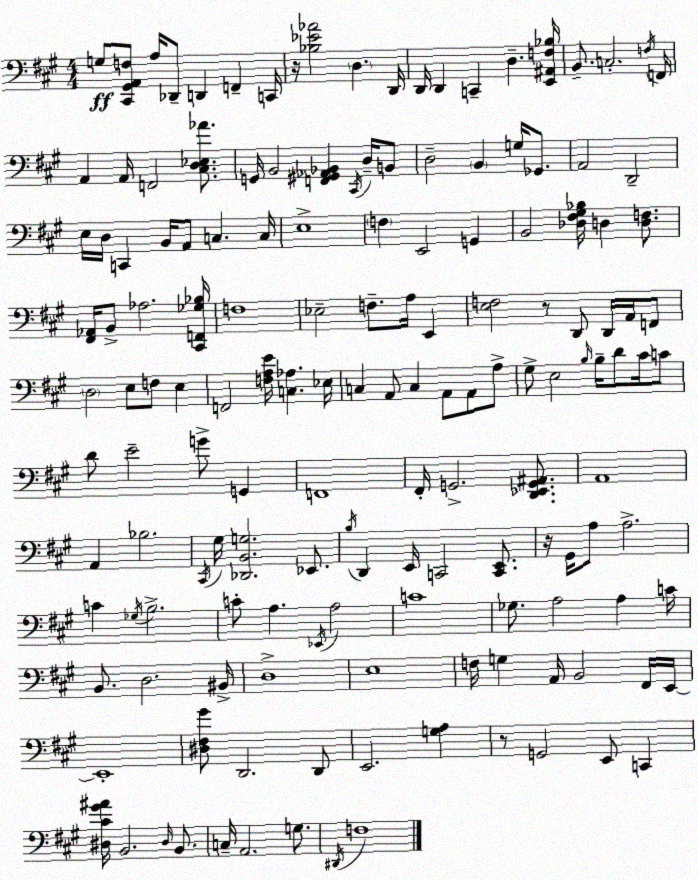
X:1
T:
M:4/4
L:1/8
K:A clef=bass
!ff!=G, [C,,^G,,A,,=F,] A,/2 !tenuto!_D,, =D,,2 !tenuto!=F,,2 =C,,/2 | z/2 [_B,_E_A]4 D,3 D,,/2 | D,,/2 D,,2 !tenuto!=C,,2 !tenuto!D,3 [E,,^A,,=F,_B,]/2 | !tenuto!B,,3/2 .=C,6 {/=F,/2} =F,,/2 |
A,,2 A,,/2 =F,,4 [C,D,_E,_A]3/2 | =G,,/2 B,,4 [=F,,^G,,_A,,_B,,]2 {/C,,/2} !tenuto!D,/2 =B,, | !tenuto!D,4 B,,2 =G,/2 _G,,3/2 | A,,4 !tenuto!D,,4 |
E,/2 D,/2 =C,,2 B,,/2 A,, =C,3 =C,/2 | !accent!E,8 | =F,2 E,,4 =G,,2 | B,,4 [_D,F,G,_B,]/2 =D,2 [=D,=F,]3/2 |
[F,,_A,,]/2 !accent!B,, _A,6 [C,,=F,,_G,_B,]/2 | =F,8 | !tenuto!_E,4 !tenuto!=F,3/2 A,/2 =E,,2 | [E,=F,]4 z D,, D,,/2 A,,/2 =F,, |
D,4 E, =F, E,2 | =F,,4 [=F,A,E]/2 [=C,_A,]3 _E,/2 | =C,2 A,, =C,2 A,, A,, !accent!A, | !accent!G, E,4 {B,/2} !tenuto!B,/2 D C/2 =C |
D !tenuto!E4 !accent!=G =G,,2 | =F,,8 | .F,,/2 !accent!=G,,6 [D,,_E,,=G,,^A,,]3/2 | A,,8 |
A,,2 _B,6 | {/C,,/2} G,/2 [_D,,B,,=G,]6 _E,,3/2 | {/B,/2} D,,2 E,,/2 =C,,4 [=C,,E,,]3/2 | z/2 G,,/2 A, !accent!A,6 |
=C2 {/_G,/2} !accent!B,6 | .=C A,3 {/_E,,/2} A,4 | =C8 | _G,3/2 A,4 A,2 =C/2 |
B,,3/2 D,6 !accent!^B,,/2 | !accent!D,8 | E,8 | =F,/2 =G,2 A,,/2 B,,4 ^F,,/2 E,,/2- |
.E,,8 | [^D,F,G] =D,,6 =D,, | E,,6 [=G,A,]2 | z =G,,4 E,, =C,,2 |
[^D,CG^A]/2 B,,6 {^D,/2} B,,3/2 | !tenuto!=C,/2 A,,6 =G,3/2 | {/^D,,/2} =F,8 |]